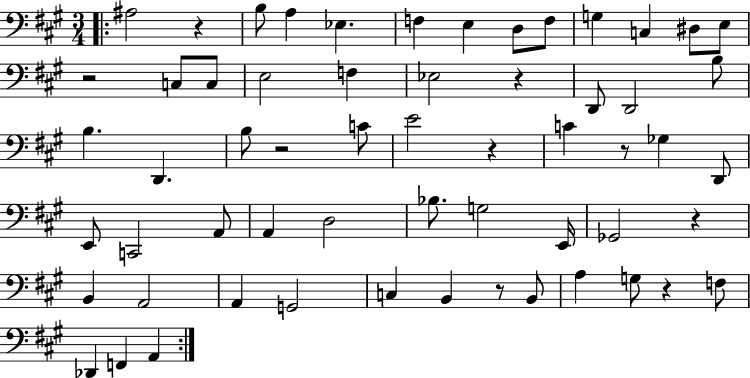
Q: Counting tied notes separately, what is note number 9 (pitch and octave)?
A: G3